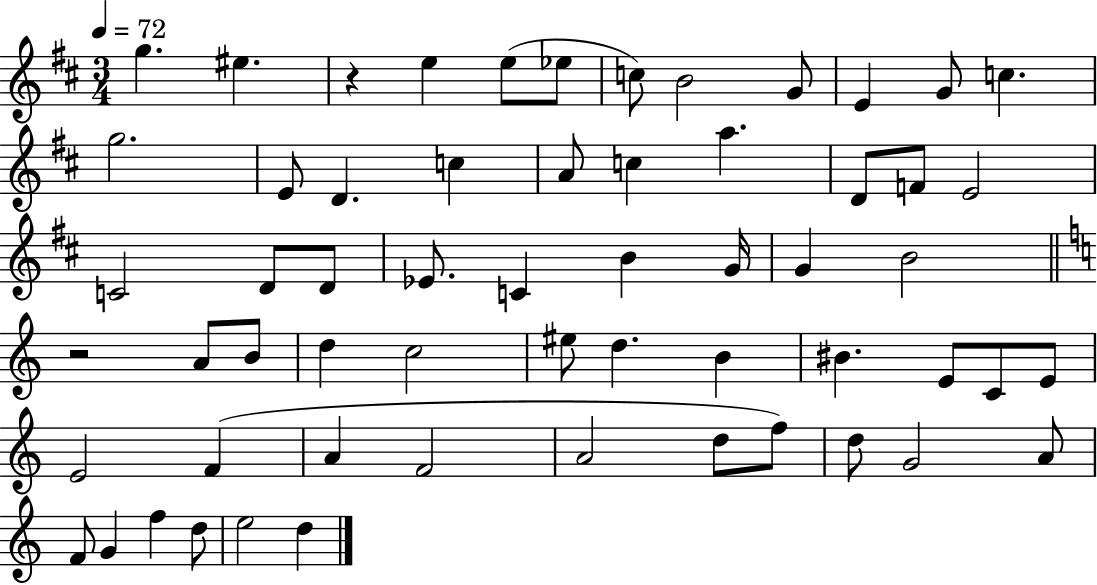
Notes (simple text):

G5/q. E#5/q. R/q E5/q E5/e Eb5/e C5/e B4/h G4/e E4/q G4/e C5/q. G5/h. E4/e D4/q. C5/q A4/e C5/q A5/q. D4/e F4/e E4/h C4/h D4/e D4/e Eb4/e. C4/q B4/q G4/s G4/q B4/h R/h A4/e B4/e D5/q C5/h E#5/e D5/q. B4/q B#4/q. E4/e C4/e E4/e E4/h F4/q A4/q F4/h A4/h D5/e F5/e D5/e G4/h A4/e F4/e G4/q F5/q D5/e E5/h D5/q